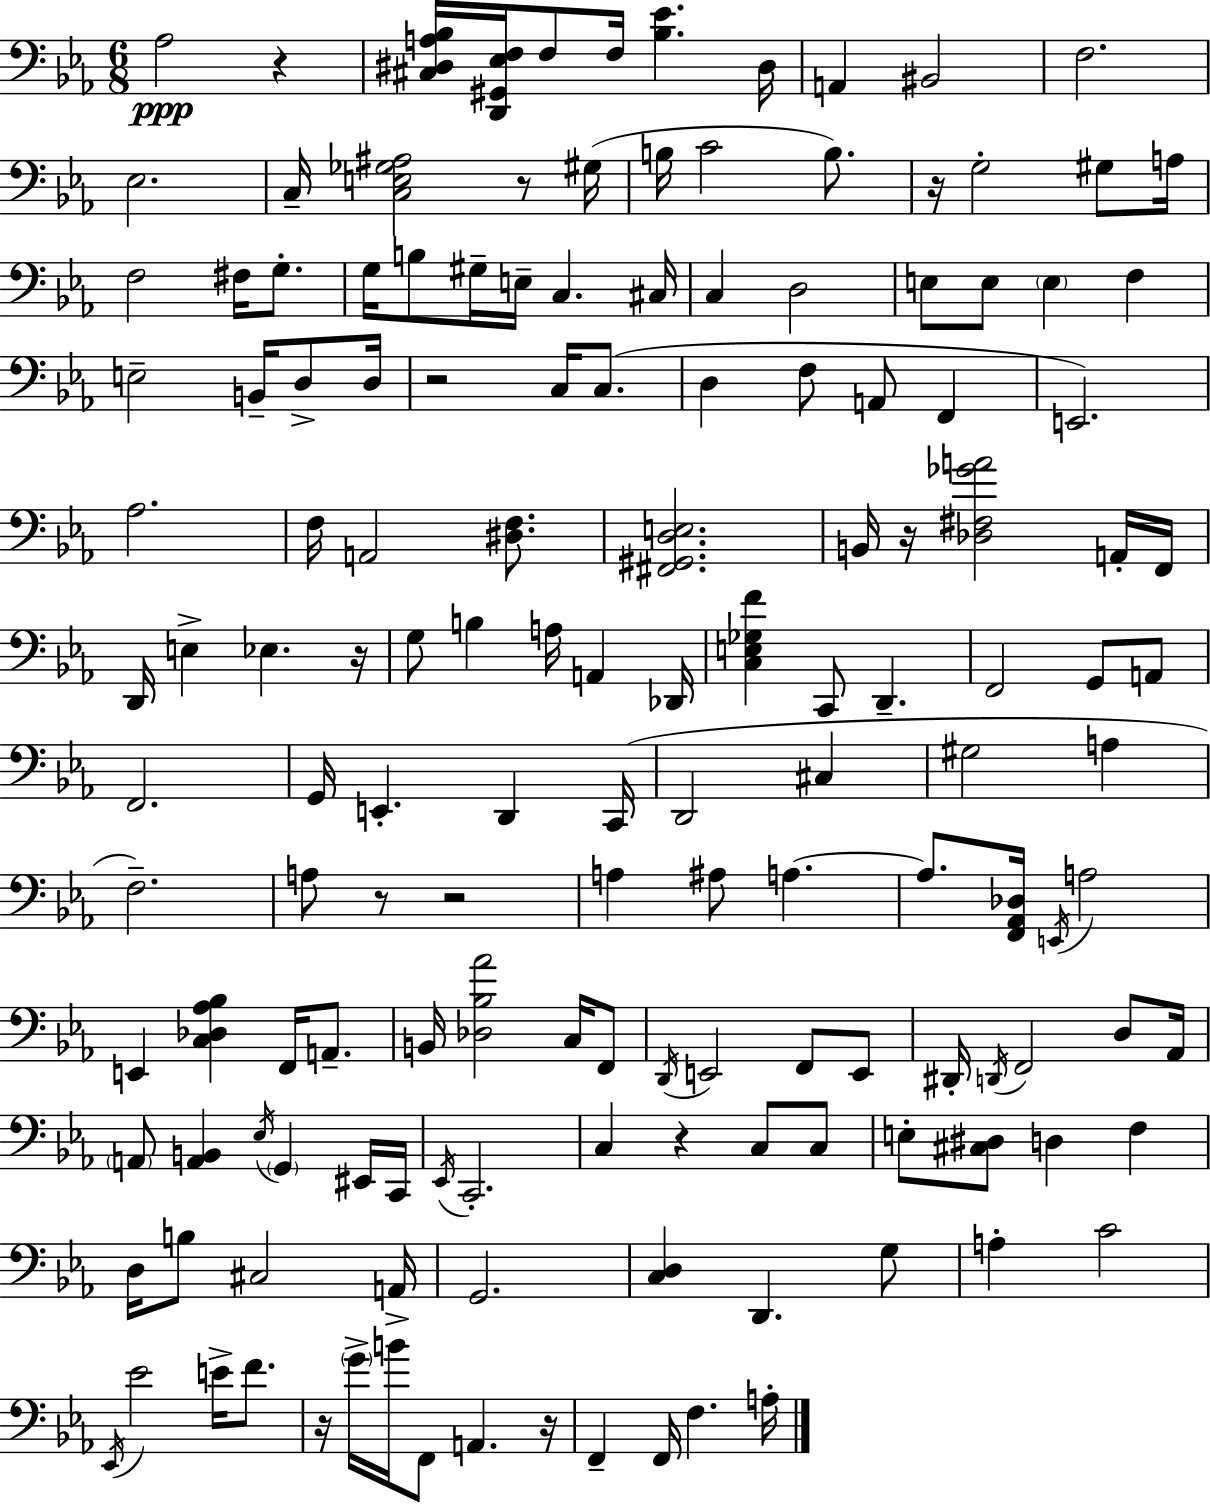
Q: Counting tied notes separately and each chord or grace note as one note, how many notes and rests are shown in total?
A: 152